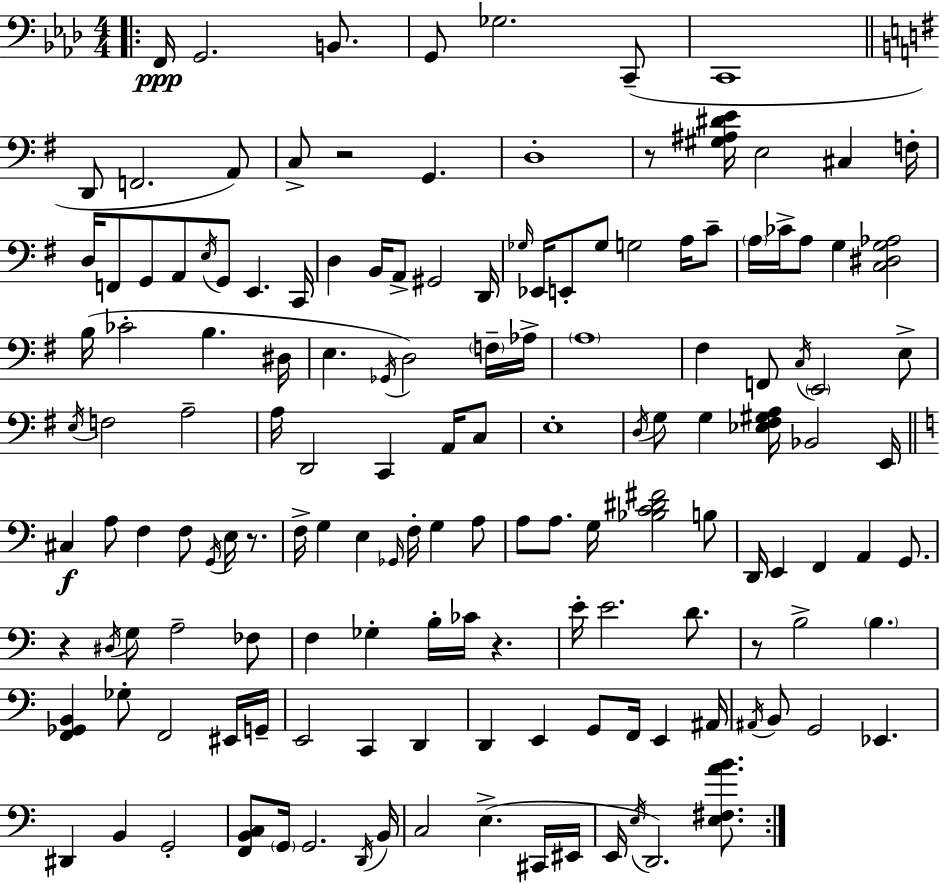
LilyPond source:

{
  \clef bass
  \numericTimeSignature
  \time 4/4
  \key aes \major
  \repeat volta 2 { \bar ".|:" f,16\ppp g,2. b,8. | g,8 ges2. c,8--( | c,1 | \bar "||" \break \key e \minor d,8 f,2. a,8) | c8-> r2 g,4. | d1-. | r8 <gis ais dis' e'>16 e2 cis4 f16-. | \break d16 f,8 g,8 a,8 \acciaccatura { e16 } g,8 e,4. c,16 | d4 b,16 a,8-> gis,2 d,16 | \grace { ges16 } ees,16 e,8-. ges8 g2 a16 c'8-- | \parenthesize a16 ces'16-> a8 g4 <c dis g aes>2 | \break b16( ces'2-. b4. dis16 | e4. \acciaccatura { ges,16 }) d2 \parenthesize f16-- aes16-> | \parenthesize a1 | fis4 f,8 \acciaccatura { c16 } \parenthesize e,2 e8-> | \break \acciaccatura { e16 } f2 a2-- | a16 d,2 c,4 a,16 c8 | e1-. | \acciaccatura { d16 } g8 g4 <ees fis gis a>16 bes,2 e,16 | \break \bar "||" \break \key a \minor cis4\f a8 f4 f8 \acciaccatura { g,16 } e16 r8. | f16-> g4 e4 \grace { ges,16 } f16-. g4 a8 | a8 a8. g16 <bes c' dis' fis'>2 b8 | d,16 e,4 f,4 a,4 g,8. | \break r4 \acciaccatura { dis16 } g8 a2-- fes8 | f4 ges4-. b16-. ces'16 r4. | e'16-. e'2. d'8. | r8 b2-> \parenthesize b4. | \break <f, ges, b,>4 ges8-. f,2 eis,16 g,16-- | e,2 c,4 d,4 | d,4 e,4 g,8 f,16 e,4 ais,16 | \acciaccatura { ais,16 } b,8 g,2 ees,4. | \break dis,4 b,4 g,2-. | <f, b, c>8 \parenthesize g,16 g,2. \acciaccatura { d,16 } b,16 | c2 e4.->( cis,16 eis,16 | e,16 \acciaccatura { e16 } d,2.) <e fis a' b'>8. | \break }
}